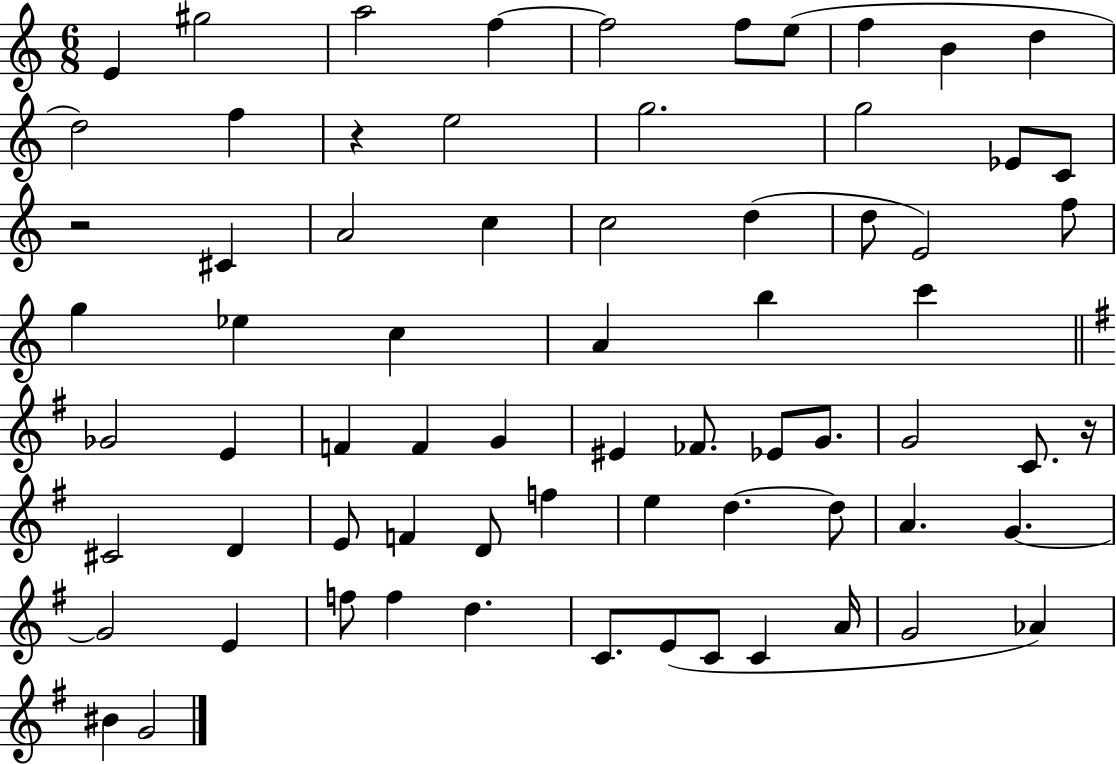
{
  \clef treble
  \numericTimeSignature
  \time 6/8
  \key c \major
  e'4 gis''2 | a''2 f''4~ | f''2 f''8 e''8( | f''4 b'4 d''4 | \break d''2) f''4 | r4 e''2 | g''2. | g''2 ees'8 c'8 | \break r2 cis'4 | a'2 c''4 | c''2 d''4( | d''8 e'2) f''8 | \break g''4 ees''4 c''4 | a'4 b''4 c'''4 | \bar "||" \break \key g \major ges'2 e'4 | f'4 f'4 g'4 | eis'4 fes'8. ees'8 g'8. | g'2 c'8. r16 | \break cis'2 d'4 | e'8 f'4 d'8 f''4 | e''4 d''4.~ d''8 | a'4. g'4.~ | \break g'2 e'4 | f''8 f''4 d''4. | c'8. e'8( c'8 c'4 a'16 | g'2 aes'4) | \break bis'4 g'2 | \bar "|."
}